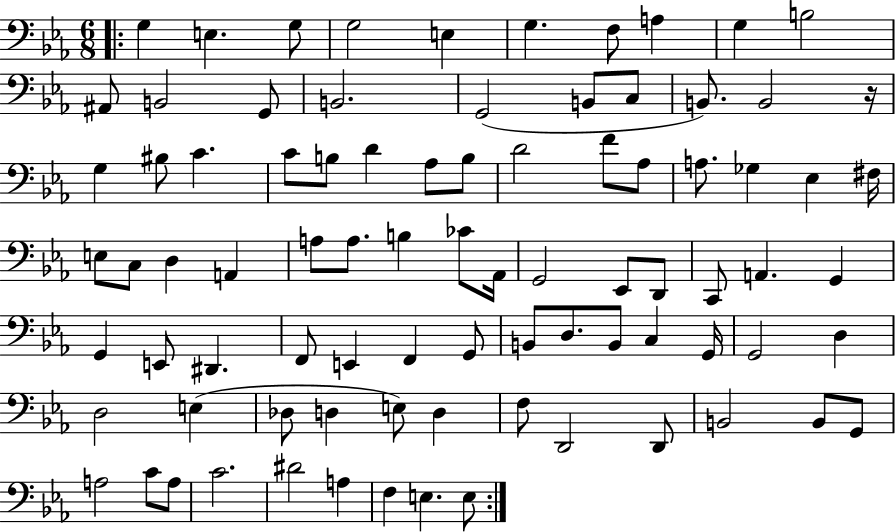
G3/q E3/q. G3/e G3/h E3/q G3/q. F3/e A3/q G3/q B3/h A#2/e B2/h G2/e B2/h. G2/h B2/e C3/e B2/e. B2/h R/s G3/q B#3/e C4/q. C4/e B3/e D4/q Ab3/e B3/e D4/h F4/e Ab3/e A3/e. Gb3/q Eb3/q F#3/s E3/e C3/e D3/q A2/q A3/e A3/e. B3/q Cb4/e Ab2/s G2/h Eb2/e D2/e C2/e A2/q. G2/q G2/q E2/e D#2/q. F2/e E2/q F2/q G2/e B2/e D3/e. B2/e C3/q G2/s G2/h D3/q D3/h E3/q Db3/e D3/q E3/e D3/q F3/e D2/h D2/e B2/h B2/e G2/e A3/h C4/e A3/e C4/h. D#4/h A3/q F3/q E3/q. E3/e